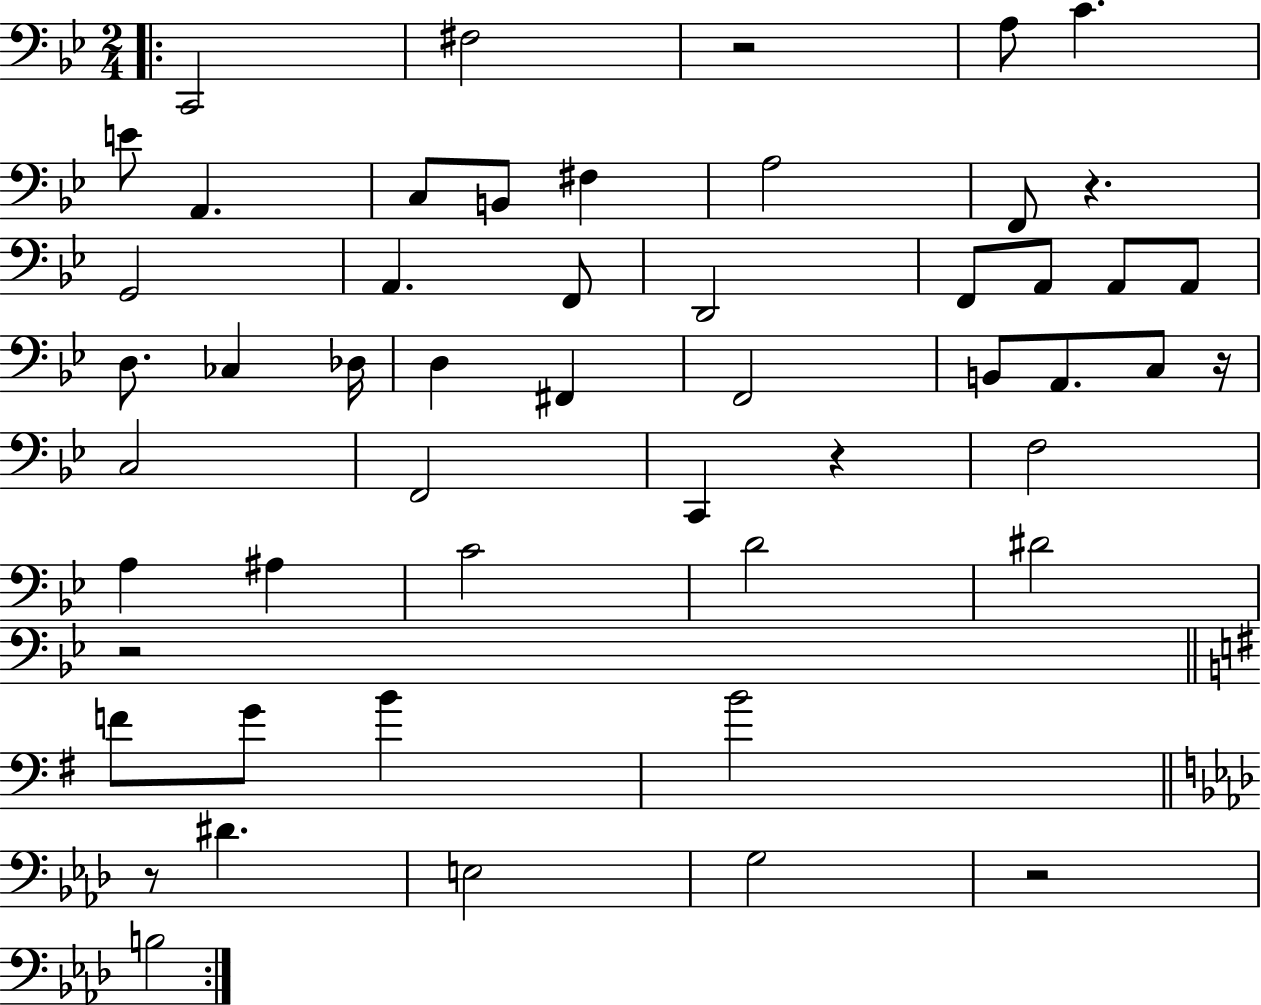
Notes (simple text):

C2/h F#3/h R/h A3/e C4/q. E4/e A2/q. C3/e B2/e F#3/q A3/h F2/e R/q. G2/h A2/q. F2/e D2/h F2/e A2/e A2/e A2/e D3/e. Cb3/q Db3/s D3/q F#2/q F2/h B2/e A2/e. C3/e R/s C3/h F2/h C2/q R/q F3/h A3/q A#3/q C4/h D4/h D#4/h R/h F4/e G4/e B4/q B4/h R/e D#4/q. E3/h G3/h R/h B3/h